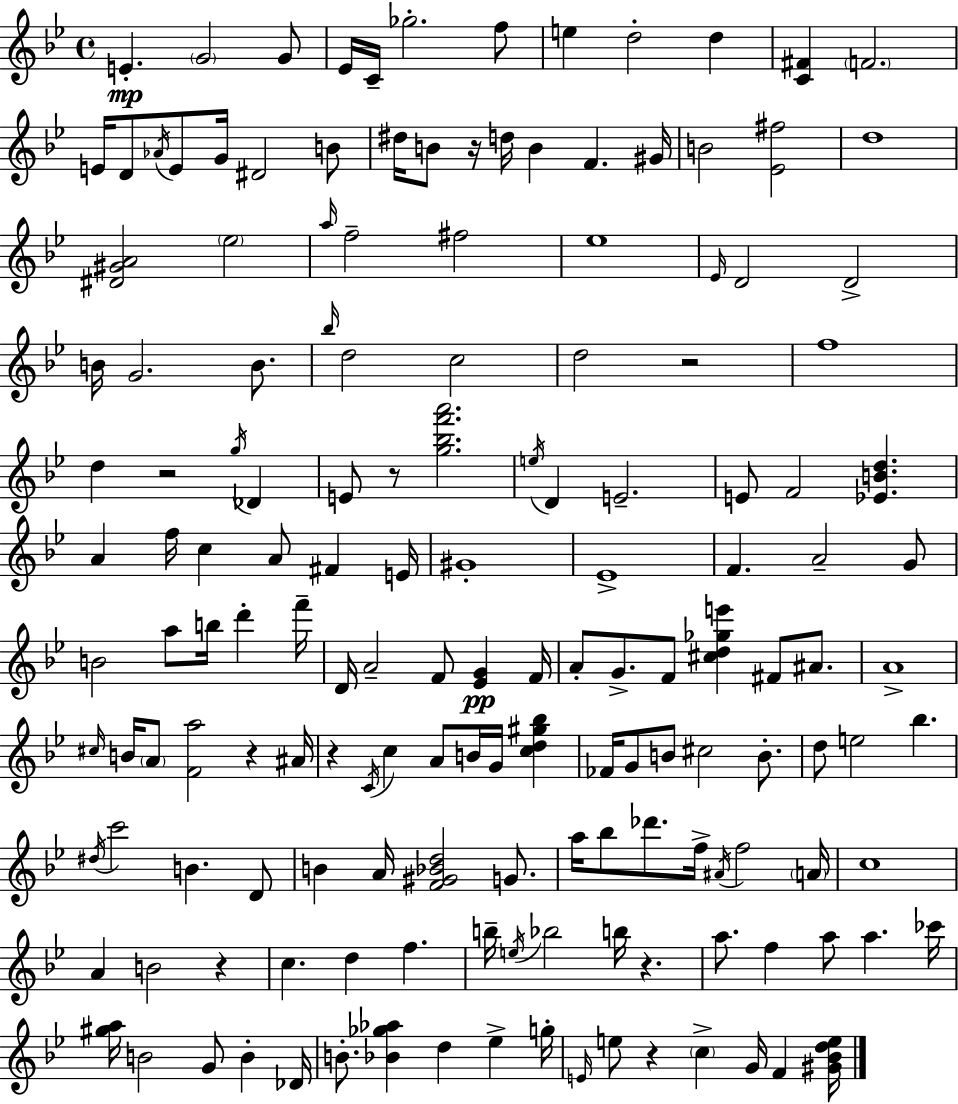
E4/q. G4/h G4/e Eb4/s C4/s Gb5/h. F5/e E5/q D5/h D5/q [C4,F#4]/q F4/h. E4/s D4/e {Ab4/s} E4/e G4/s D#4/h B4/e D#5/s B4/e R/s D5/s B4/q F4/q. G#4/s B4/h [Eb4,F#5]/h D5/w [D#4,G#4,A4]/h Eb5/h {A5/s} F5/h F#5/h Eb5/w {Eb4/s} D4/h D4/h B4/s G4/h. B4/e. {Bb5/s} D5/h C5/h D5/h R/h F5/w D5/q R/h {G5/s} Db4/q E4/e R/e [G5,Bb5,F6,A6]/h. {E5/s} D4/q E4/h. E4/e F4/h [Eb4,B4,D5]/q. A4/q F5/s C5/q A4/e F#4/q E4/s G#4/w Eb4/w F4/q. A4/h G4/e B4/h A5/e B5/s D6/q F6/s D4/s A4/h F4/e [Eb4,G4]/q F4/s A4/e G4/e. F4/e [C#5,D5,Gb5,E6]/q F#4/e A#4/e. A4/w {C#5/s} B4/s A4/e [F4,A5]/h R/q A#4/s R/q {C4/s} C5/q A4/e B4/s G4/s [C5,D5,G#5,Bb5]/q Fb4/s G4/e B4/e C#5/h B4/e. D5/e E5/h Bb5/q. {D#5/s} C6/h B4/q. D4/e B4/q A4/s [F4,G#4,Bb4,D5]/h G4/e. A5/s Bb5/e Db6/e. F5/s {A#4/s} F5/h A4/s C5/w A4/q B4/h R/q C5/q. D5/q F5/q. B5/s {E5/s} Bb5/h B5/s R/q. A5/e. F5/q A5/e A5/q. Cb6/s [G#5,A5]/s B4/h G4/e B4/q Db4/s B4/e. [Bb4,Gb5,Ab5]/q D5/q Eb5/q G5/s {E4/s} E5/e R/q C5/q G4/s F4/q [G#4,Bb4,D5,E5]/s